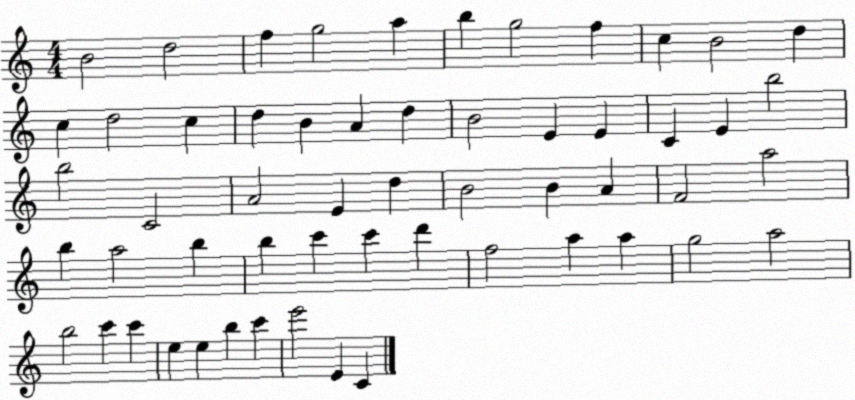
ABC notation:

X:1
T:
M:4/4
L:1/8
K:C
B4 d4 | f2 g4 a2 | b2 g4 f2 | c2 B4 d2 |
c2 d4 c2 | d2 B2 A2 d2 | B4 E2 E2 | C2 E2 b4 |
b4 C4 | A4 E2 d2 | B4 B2 A2 | F4 a4 |
b2 a4 b2 | b2 c'2 c'2 d'2 | f4 a2 a2 | g4 a4 |
b4 c'2 c'2 | e2 e2 b2 c'2 | e'4 E2 C2 |]